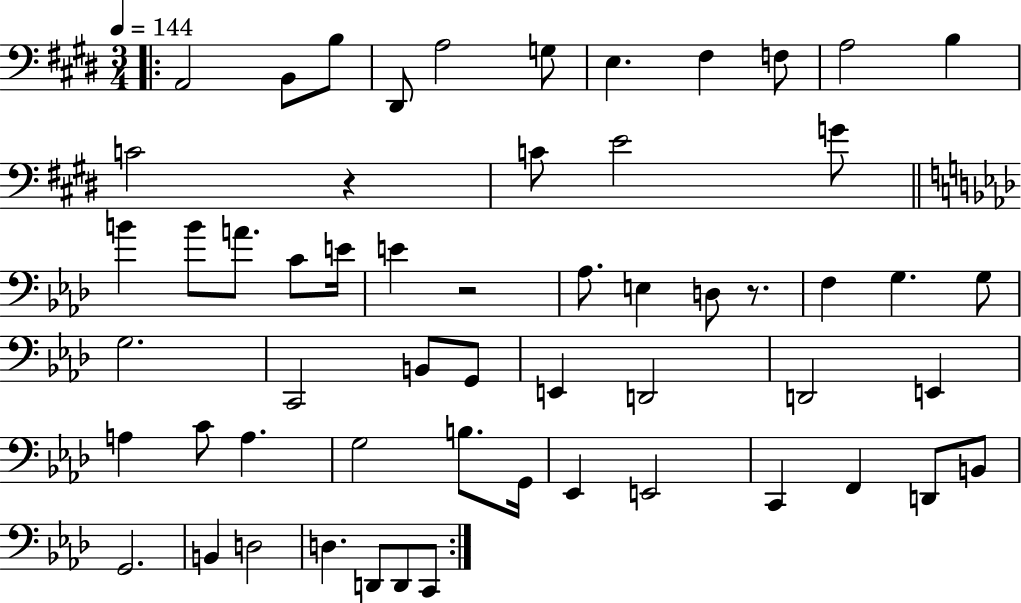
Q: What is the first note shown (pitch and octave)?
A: A2